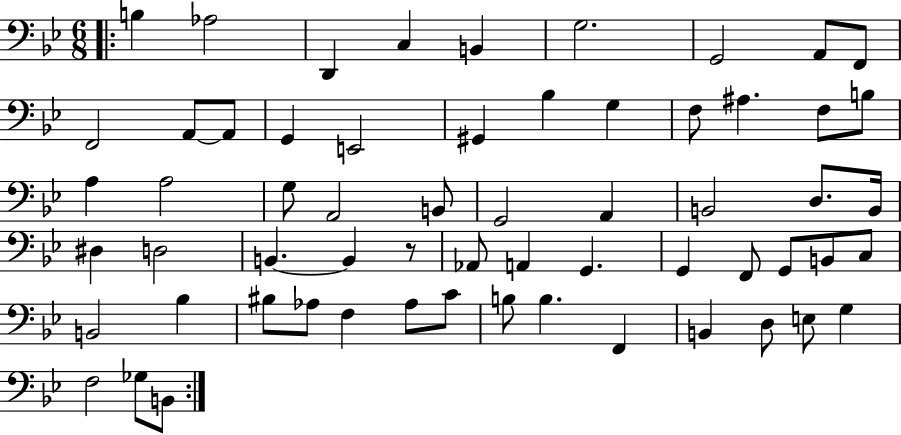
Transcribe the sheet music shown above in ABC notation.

X:1
T:
M:6/8
L:1/8
K:Bb clef=bass
|: =B,2 _A,4 | D,,2 C,2 =B,,2 | G,6 | G,,4 A,, F,, |
F,,4 A,,- A,, | G,,2 =E,,4 | ^G,,2 B,2 =G,2 | F, ^A,3 F, =B, |
A,2 A,4 | G, A,,4 =B,, | G,,4 A,,2 | =B,,4 D,3/2 =B,,/2 |
^D,2 =D,4 | =B,,3- =B,,2 z | _A,, =A,,2 G,,3 | G,,2 F,, G,, =B,, C, |
=B,,4 _B,2 | ^B, _A, F,2 _A, C | =B, =B,3 F,,2 | =B,,2 D, =E, G,2 |
F,4 _G, =B,, :|